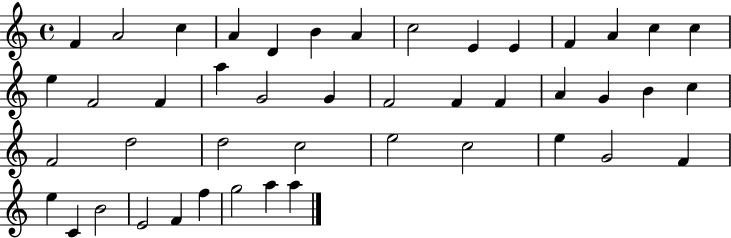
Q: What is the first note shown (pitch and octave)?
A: F4